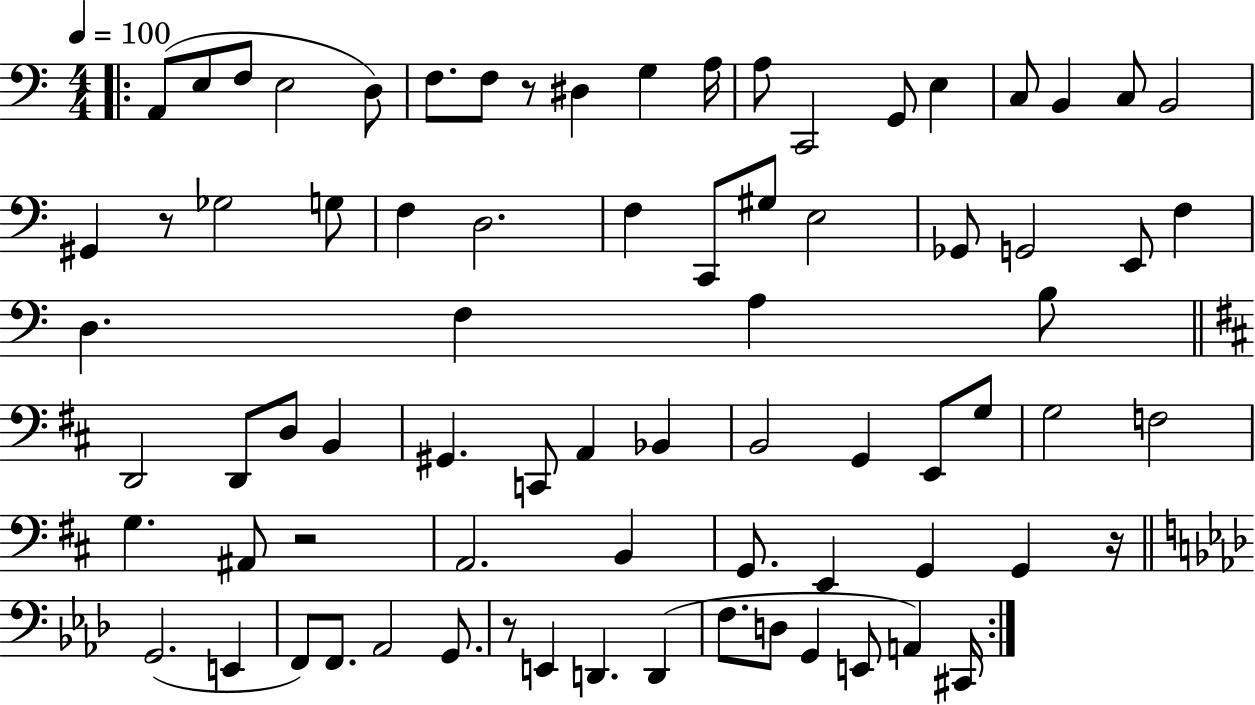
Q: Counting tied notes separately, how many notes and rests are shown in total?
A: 77